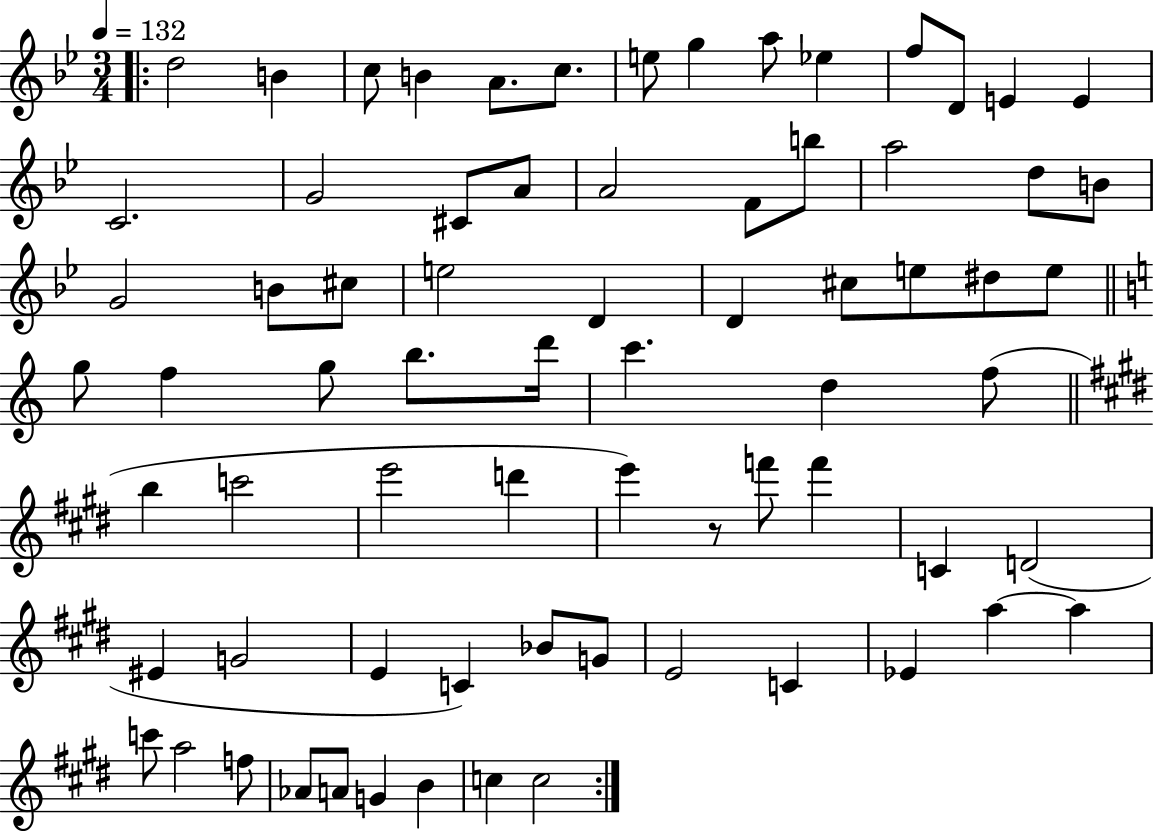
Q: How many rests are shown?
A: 1